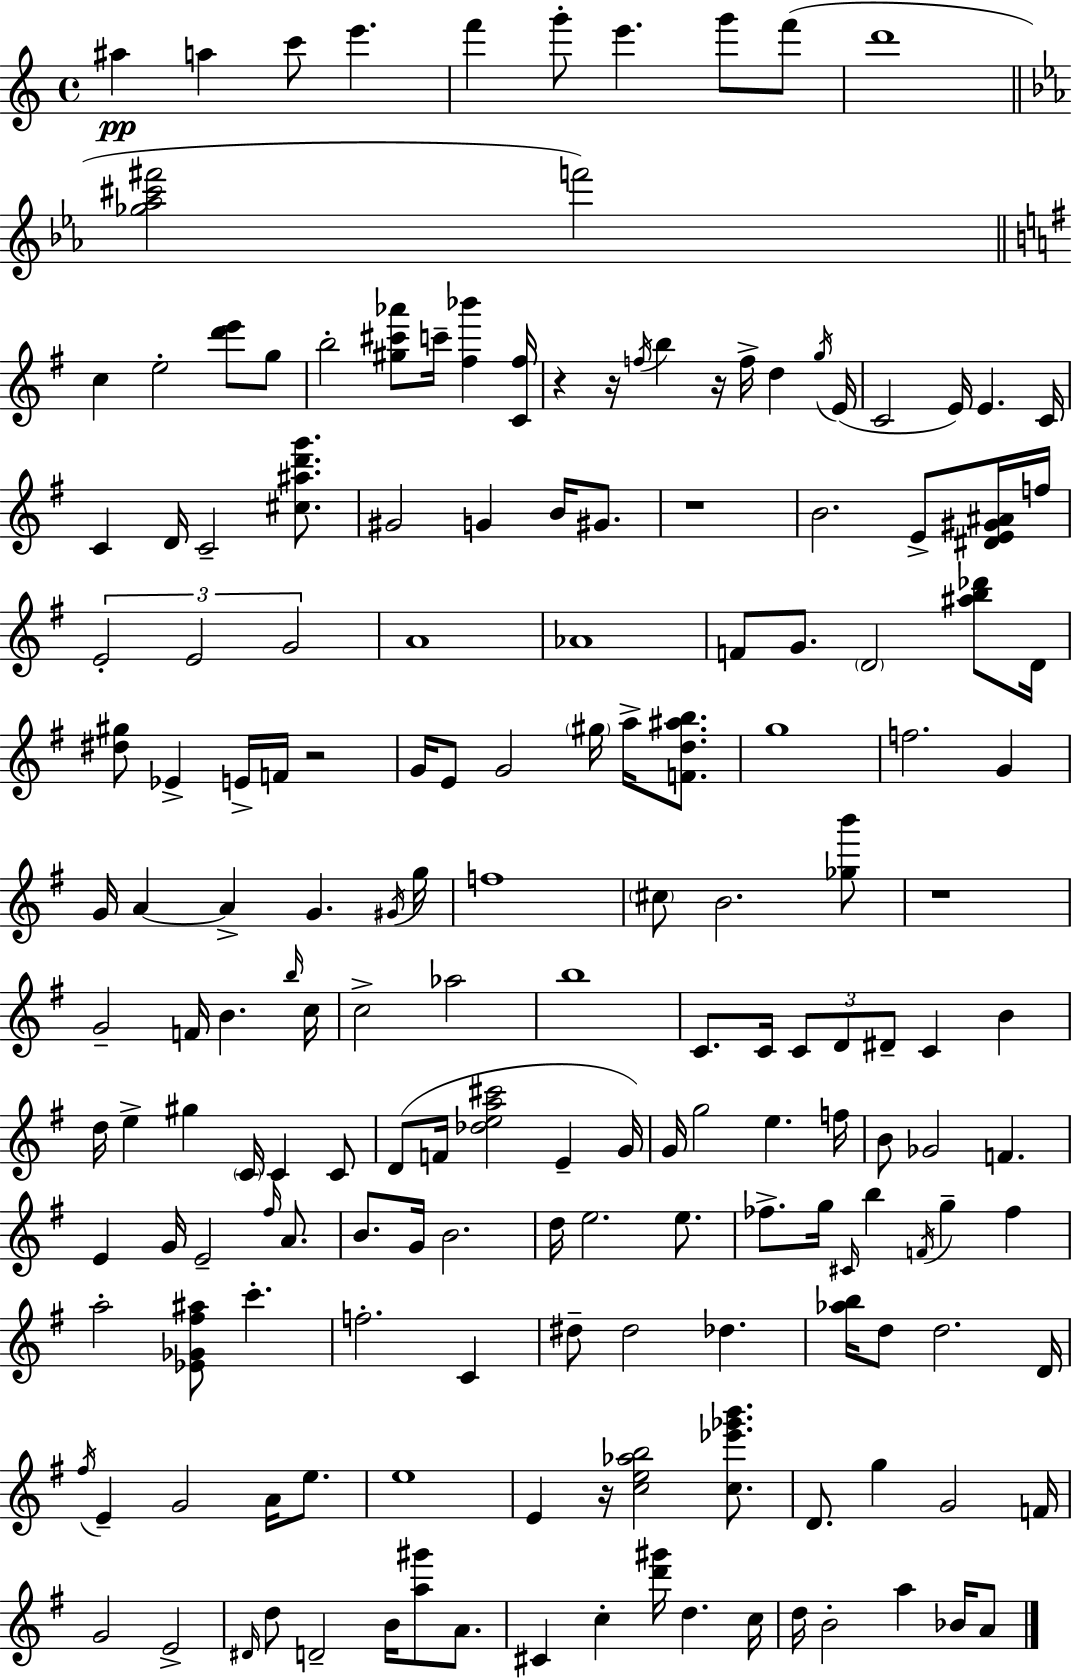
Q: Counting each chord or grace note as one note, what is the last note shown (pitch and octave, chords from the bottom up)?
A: A4